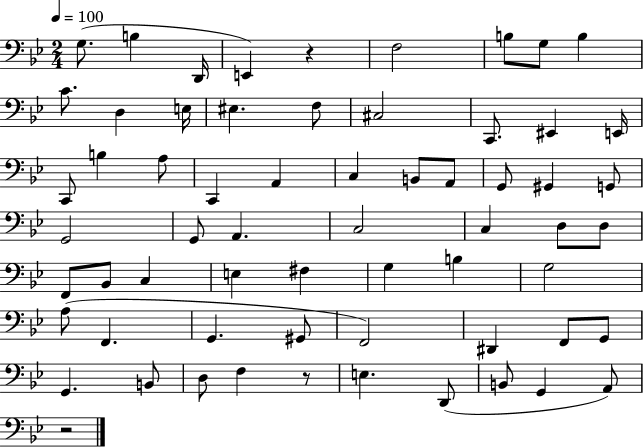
{
  \clef bass
  \numericTimeSignature
  \time 2/4
  \key bes \major
  \tempo 4 = 100
  g8.( b4 d,16 | e,4) r4 | f2 | b8 g8 b4 | \break c'8. d4 e16 | eis4. f8 | cis2 | c,8. eis,4 e,16 | \break c,8 b4 a8 | c,4 a,4 | c4 b,8 a,8 | g,8 gis,4 g,8 | \break g,2 | g,8 a,4. | c2 | c4 d8 d8 | \break f,8 bes,8 c4 | e4 fis4 | g4 b4 | g2 | \break a8( f,4. | g,4. gis,8 | f,2) | dis,4 f,8 g,8 | \break g,4. b,8 | d8 f4 r8 | e4. d,8( | b,8 g,4 a,8) | \break r2 | \bar "|."
}